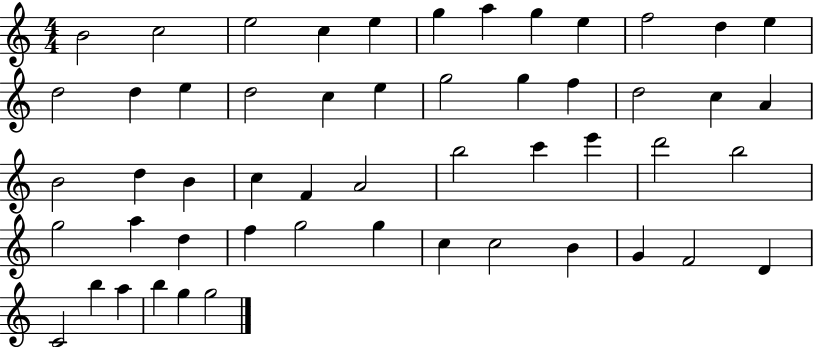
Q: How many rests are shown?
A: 0